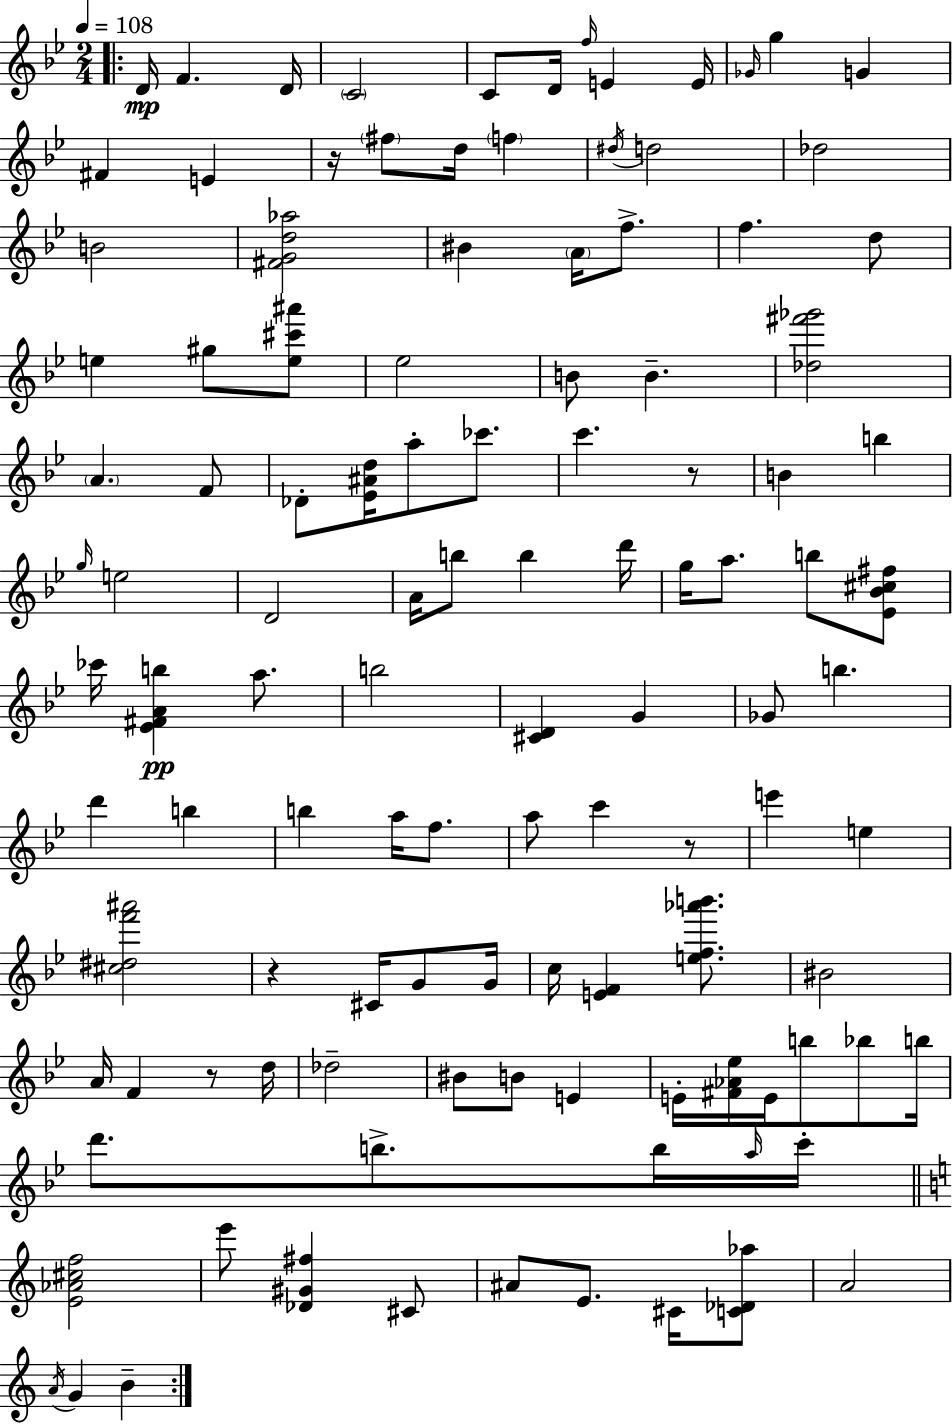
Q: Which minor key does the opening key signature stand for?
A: G minor